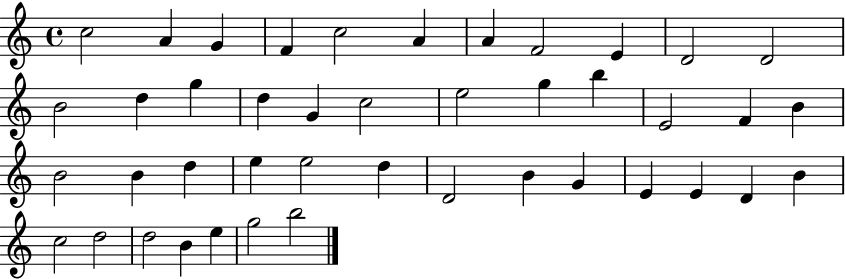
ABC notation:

X:1
T:
M:C
L:1/8
K:C
c4 A2 G2 | F2 c4 A2 | A2 F4 E2 | D4 D4 |
B4 d2 g2 | d2 G2 c4 | e4 g2 b2 | E4 F2 B2 |
B4 B2 d2 | e2 e4 d2 | D4 B2 G2 | E2 E2 D2 B2 |
c4 d4 | d4 B2 e2 | g4 b4 |]